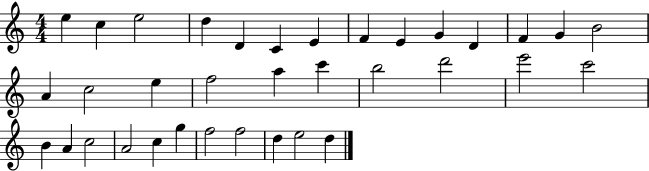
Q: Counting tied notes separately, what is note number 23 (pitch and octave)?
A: E6